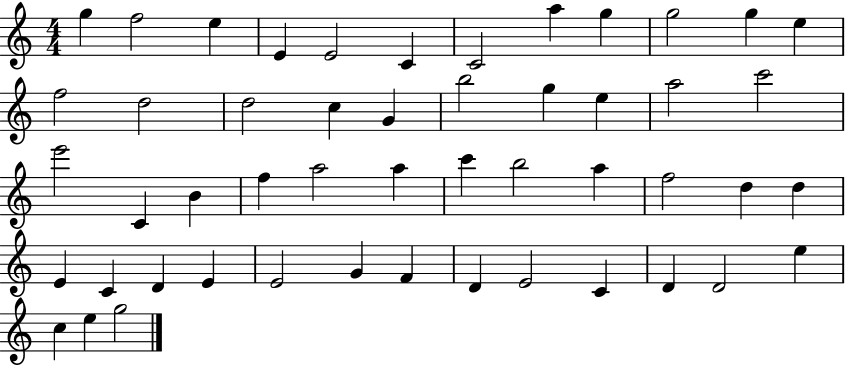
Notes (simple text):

G5/q F5/h E5/q E4/q E4/h C4/q C4/h A5/q G5/q G5/h G5/q E5/q F5/h D5/h D5/h C5/q G4/q B5/h G5/q E5/q A5/h C6/h E6/h C4/q B4/q F5/q A5/h A5/q C6/q B5/h A5/q F5/h D5/q D5/q E4/q C4/q D4/q E4/q E4/h G4/q F4/q D4/q E4/h C4/q D4/q D4/h E5/q C5/q E5/q G5/h